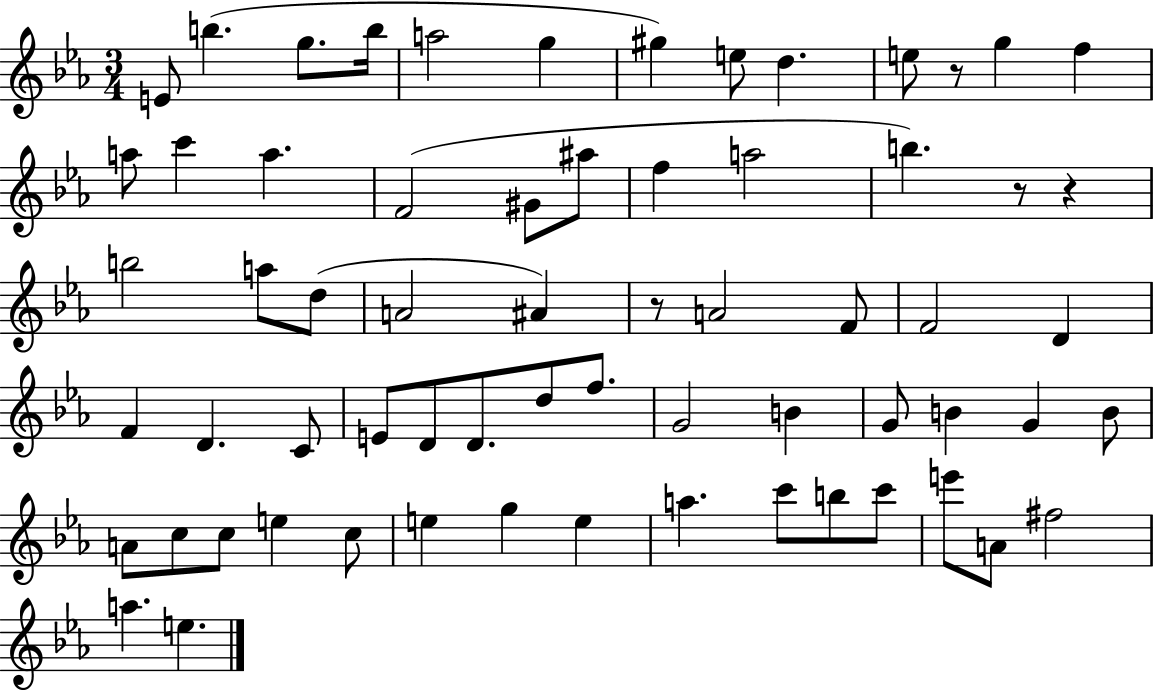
{
  \clef treble
  \numericTimeSignature
  \time 3/4
  \key ees \major
  e'8 b''4.( g''8. b''16 | a''2 g''4 | gis''4) e''8 d''4. | e''8 r8 g''4 f''4 | \break a''8 c'''4 a''4. | f'2( gis'8 ais''8 | f''4 a''2 | b''4.) r8 r4 | \break b''2 a''8 d''8( | a'2 ais'4) | r8 a'2 f'8 | f'2 d'4 | \break f'4 d'4. c'8 | e'8 d'8 d'8. d''8 f''8. | g'2 b'4 | g'8 b'4 g'4 b'8 | \break a'8 c''8 c''8 e''4 c''8 | e''4 g''4 e''4 | a''4. c'''8 b''8 c'''8 | e'''8 a'8 fis''2 | \break a''4. e''4. | \bar "|."
}